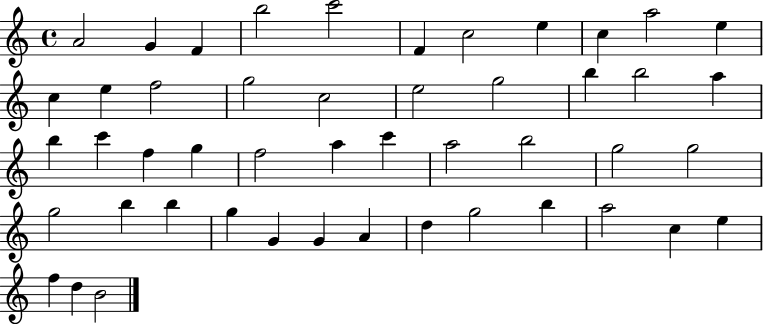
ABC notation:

X:1
T:
M:C
L:1/8
K:C
A4 G2 F2 | b4 c'4 | F2 c4 e2 | c2 a4 e2 |
c2 e2 f4 | g4 c4 | e4 g4 | b2 b4 a2 |
b2 c'2 f2 g2 | f4 a2 c'2 | a4 b4 | g4 g4 |
g4 b2 b2 | g2 G2 G2 A2 | d2 g4 b2 | a4 c2 e2 |
f2 d2 B4 |]